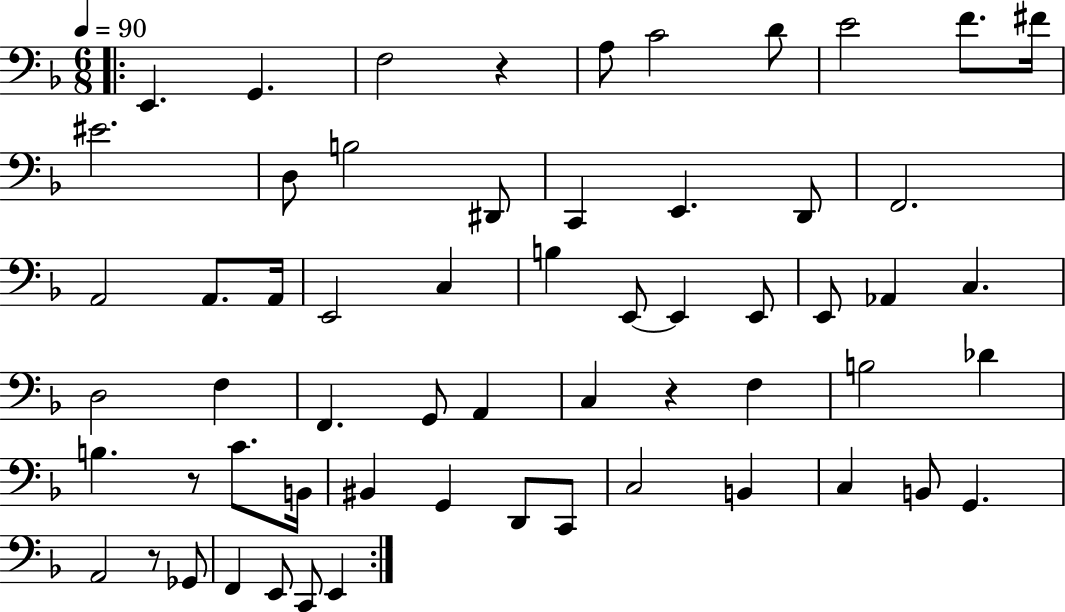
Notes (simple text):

E2/q. G2/q. F3/h R/q A3/e C4/h D4/e E4/h F4/e. F#4/s E#4/h. D3/e B3/h D#2/e C2/q E2/q. D2/e F2/h. A2/h A2/e. A2/s E2/h C3/q B3/q E2/e E2/q E2/e E2/e Ab2/q C3/q. D3/h F3/q F2/q. G2/e A2/q C3/q R/q F3/q B3/h Db4/q B3/q. R/e C4/e. B2/s B#2/q G2/q D2/e C2/e C3/h B2/q C3/q B2/e G2/q. A2/h R/e Gb2/e F2/q E2/e C2/e E2/q